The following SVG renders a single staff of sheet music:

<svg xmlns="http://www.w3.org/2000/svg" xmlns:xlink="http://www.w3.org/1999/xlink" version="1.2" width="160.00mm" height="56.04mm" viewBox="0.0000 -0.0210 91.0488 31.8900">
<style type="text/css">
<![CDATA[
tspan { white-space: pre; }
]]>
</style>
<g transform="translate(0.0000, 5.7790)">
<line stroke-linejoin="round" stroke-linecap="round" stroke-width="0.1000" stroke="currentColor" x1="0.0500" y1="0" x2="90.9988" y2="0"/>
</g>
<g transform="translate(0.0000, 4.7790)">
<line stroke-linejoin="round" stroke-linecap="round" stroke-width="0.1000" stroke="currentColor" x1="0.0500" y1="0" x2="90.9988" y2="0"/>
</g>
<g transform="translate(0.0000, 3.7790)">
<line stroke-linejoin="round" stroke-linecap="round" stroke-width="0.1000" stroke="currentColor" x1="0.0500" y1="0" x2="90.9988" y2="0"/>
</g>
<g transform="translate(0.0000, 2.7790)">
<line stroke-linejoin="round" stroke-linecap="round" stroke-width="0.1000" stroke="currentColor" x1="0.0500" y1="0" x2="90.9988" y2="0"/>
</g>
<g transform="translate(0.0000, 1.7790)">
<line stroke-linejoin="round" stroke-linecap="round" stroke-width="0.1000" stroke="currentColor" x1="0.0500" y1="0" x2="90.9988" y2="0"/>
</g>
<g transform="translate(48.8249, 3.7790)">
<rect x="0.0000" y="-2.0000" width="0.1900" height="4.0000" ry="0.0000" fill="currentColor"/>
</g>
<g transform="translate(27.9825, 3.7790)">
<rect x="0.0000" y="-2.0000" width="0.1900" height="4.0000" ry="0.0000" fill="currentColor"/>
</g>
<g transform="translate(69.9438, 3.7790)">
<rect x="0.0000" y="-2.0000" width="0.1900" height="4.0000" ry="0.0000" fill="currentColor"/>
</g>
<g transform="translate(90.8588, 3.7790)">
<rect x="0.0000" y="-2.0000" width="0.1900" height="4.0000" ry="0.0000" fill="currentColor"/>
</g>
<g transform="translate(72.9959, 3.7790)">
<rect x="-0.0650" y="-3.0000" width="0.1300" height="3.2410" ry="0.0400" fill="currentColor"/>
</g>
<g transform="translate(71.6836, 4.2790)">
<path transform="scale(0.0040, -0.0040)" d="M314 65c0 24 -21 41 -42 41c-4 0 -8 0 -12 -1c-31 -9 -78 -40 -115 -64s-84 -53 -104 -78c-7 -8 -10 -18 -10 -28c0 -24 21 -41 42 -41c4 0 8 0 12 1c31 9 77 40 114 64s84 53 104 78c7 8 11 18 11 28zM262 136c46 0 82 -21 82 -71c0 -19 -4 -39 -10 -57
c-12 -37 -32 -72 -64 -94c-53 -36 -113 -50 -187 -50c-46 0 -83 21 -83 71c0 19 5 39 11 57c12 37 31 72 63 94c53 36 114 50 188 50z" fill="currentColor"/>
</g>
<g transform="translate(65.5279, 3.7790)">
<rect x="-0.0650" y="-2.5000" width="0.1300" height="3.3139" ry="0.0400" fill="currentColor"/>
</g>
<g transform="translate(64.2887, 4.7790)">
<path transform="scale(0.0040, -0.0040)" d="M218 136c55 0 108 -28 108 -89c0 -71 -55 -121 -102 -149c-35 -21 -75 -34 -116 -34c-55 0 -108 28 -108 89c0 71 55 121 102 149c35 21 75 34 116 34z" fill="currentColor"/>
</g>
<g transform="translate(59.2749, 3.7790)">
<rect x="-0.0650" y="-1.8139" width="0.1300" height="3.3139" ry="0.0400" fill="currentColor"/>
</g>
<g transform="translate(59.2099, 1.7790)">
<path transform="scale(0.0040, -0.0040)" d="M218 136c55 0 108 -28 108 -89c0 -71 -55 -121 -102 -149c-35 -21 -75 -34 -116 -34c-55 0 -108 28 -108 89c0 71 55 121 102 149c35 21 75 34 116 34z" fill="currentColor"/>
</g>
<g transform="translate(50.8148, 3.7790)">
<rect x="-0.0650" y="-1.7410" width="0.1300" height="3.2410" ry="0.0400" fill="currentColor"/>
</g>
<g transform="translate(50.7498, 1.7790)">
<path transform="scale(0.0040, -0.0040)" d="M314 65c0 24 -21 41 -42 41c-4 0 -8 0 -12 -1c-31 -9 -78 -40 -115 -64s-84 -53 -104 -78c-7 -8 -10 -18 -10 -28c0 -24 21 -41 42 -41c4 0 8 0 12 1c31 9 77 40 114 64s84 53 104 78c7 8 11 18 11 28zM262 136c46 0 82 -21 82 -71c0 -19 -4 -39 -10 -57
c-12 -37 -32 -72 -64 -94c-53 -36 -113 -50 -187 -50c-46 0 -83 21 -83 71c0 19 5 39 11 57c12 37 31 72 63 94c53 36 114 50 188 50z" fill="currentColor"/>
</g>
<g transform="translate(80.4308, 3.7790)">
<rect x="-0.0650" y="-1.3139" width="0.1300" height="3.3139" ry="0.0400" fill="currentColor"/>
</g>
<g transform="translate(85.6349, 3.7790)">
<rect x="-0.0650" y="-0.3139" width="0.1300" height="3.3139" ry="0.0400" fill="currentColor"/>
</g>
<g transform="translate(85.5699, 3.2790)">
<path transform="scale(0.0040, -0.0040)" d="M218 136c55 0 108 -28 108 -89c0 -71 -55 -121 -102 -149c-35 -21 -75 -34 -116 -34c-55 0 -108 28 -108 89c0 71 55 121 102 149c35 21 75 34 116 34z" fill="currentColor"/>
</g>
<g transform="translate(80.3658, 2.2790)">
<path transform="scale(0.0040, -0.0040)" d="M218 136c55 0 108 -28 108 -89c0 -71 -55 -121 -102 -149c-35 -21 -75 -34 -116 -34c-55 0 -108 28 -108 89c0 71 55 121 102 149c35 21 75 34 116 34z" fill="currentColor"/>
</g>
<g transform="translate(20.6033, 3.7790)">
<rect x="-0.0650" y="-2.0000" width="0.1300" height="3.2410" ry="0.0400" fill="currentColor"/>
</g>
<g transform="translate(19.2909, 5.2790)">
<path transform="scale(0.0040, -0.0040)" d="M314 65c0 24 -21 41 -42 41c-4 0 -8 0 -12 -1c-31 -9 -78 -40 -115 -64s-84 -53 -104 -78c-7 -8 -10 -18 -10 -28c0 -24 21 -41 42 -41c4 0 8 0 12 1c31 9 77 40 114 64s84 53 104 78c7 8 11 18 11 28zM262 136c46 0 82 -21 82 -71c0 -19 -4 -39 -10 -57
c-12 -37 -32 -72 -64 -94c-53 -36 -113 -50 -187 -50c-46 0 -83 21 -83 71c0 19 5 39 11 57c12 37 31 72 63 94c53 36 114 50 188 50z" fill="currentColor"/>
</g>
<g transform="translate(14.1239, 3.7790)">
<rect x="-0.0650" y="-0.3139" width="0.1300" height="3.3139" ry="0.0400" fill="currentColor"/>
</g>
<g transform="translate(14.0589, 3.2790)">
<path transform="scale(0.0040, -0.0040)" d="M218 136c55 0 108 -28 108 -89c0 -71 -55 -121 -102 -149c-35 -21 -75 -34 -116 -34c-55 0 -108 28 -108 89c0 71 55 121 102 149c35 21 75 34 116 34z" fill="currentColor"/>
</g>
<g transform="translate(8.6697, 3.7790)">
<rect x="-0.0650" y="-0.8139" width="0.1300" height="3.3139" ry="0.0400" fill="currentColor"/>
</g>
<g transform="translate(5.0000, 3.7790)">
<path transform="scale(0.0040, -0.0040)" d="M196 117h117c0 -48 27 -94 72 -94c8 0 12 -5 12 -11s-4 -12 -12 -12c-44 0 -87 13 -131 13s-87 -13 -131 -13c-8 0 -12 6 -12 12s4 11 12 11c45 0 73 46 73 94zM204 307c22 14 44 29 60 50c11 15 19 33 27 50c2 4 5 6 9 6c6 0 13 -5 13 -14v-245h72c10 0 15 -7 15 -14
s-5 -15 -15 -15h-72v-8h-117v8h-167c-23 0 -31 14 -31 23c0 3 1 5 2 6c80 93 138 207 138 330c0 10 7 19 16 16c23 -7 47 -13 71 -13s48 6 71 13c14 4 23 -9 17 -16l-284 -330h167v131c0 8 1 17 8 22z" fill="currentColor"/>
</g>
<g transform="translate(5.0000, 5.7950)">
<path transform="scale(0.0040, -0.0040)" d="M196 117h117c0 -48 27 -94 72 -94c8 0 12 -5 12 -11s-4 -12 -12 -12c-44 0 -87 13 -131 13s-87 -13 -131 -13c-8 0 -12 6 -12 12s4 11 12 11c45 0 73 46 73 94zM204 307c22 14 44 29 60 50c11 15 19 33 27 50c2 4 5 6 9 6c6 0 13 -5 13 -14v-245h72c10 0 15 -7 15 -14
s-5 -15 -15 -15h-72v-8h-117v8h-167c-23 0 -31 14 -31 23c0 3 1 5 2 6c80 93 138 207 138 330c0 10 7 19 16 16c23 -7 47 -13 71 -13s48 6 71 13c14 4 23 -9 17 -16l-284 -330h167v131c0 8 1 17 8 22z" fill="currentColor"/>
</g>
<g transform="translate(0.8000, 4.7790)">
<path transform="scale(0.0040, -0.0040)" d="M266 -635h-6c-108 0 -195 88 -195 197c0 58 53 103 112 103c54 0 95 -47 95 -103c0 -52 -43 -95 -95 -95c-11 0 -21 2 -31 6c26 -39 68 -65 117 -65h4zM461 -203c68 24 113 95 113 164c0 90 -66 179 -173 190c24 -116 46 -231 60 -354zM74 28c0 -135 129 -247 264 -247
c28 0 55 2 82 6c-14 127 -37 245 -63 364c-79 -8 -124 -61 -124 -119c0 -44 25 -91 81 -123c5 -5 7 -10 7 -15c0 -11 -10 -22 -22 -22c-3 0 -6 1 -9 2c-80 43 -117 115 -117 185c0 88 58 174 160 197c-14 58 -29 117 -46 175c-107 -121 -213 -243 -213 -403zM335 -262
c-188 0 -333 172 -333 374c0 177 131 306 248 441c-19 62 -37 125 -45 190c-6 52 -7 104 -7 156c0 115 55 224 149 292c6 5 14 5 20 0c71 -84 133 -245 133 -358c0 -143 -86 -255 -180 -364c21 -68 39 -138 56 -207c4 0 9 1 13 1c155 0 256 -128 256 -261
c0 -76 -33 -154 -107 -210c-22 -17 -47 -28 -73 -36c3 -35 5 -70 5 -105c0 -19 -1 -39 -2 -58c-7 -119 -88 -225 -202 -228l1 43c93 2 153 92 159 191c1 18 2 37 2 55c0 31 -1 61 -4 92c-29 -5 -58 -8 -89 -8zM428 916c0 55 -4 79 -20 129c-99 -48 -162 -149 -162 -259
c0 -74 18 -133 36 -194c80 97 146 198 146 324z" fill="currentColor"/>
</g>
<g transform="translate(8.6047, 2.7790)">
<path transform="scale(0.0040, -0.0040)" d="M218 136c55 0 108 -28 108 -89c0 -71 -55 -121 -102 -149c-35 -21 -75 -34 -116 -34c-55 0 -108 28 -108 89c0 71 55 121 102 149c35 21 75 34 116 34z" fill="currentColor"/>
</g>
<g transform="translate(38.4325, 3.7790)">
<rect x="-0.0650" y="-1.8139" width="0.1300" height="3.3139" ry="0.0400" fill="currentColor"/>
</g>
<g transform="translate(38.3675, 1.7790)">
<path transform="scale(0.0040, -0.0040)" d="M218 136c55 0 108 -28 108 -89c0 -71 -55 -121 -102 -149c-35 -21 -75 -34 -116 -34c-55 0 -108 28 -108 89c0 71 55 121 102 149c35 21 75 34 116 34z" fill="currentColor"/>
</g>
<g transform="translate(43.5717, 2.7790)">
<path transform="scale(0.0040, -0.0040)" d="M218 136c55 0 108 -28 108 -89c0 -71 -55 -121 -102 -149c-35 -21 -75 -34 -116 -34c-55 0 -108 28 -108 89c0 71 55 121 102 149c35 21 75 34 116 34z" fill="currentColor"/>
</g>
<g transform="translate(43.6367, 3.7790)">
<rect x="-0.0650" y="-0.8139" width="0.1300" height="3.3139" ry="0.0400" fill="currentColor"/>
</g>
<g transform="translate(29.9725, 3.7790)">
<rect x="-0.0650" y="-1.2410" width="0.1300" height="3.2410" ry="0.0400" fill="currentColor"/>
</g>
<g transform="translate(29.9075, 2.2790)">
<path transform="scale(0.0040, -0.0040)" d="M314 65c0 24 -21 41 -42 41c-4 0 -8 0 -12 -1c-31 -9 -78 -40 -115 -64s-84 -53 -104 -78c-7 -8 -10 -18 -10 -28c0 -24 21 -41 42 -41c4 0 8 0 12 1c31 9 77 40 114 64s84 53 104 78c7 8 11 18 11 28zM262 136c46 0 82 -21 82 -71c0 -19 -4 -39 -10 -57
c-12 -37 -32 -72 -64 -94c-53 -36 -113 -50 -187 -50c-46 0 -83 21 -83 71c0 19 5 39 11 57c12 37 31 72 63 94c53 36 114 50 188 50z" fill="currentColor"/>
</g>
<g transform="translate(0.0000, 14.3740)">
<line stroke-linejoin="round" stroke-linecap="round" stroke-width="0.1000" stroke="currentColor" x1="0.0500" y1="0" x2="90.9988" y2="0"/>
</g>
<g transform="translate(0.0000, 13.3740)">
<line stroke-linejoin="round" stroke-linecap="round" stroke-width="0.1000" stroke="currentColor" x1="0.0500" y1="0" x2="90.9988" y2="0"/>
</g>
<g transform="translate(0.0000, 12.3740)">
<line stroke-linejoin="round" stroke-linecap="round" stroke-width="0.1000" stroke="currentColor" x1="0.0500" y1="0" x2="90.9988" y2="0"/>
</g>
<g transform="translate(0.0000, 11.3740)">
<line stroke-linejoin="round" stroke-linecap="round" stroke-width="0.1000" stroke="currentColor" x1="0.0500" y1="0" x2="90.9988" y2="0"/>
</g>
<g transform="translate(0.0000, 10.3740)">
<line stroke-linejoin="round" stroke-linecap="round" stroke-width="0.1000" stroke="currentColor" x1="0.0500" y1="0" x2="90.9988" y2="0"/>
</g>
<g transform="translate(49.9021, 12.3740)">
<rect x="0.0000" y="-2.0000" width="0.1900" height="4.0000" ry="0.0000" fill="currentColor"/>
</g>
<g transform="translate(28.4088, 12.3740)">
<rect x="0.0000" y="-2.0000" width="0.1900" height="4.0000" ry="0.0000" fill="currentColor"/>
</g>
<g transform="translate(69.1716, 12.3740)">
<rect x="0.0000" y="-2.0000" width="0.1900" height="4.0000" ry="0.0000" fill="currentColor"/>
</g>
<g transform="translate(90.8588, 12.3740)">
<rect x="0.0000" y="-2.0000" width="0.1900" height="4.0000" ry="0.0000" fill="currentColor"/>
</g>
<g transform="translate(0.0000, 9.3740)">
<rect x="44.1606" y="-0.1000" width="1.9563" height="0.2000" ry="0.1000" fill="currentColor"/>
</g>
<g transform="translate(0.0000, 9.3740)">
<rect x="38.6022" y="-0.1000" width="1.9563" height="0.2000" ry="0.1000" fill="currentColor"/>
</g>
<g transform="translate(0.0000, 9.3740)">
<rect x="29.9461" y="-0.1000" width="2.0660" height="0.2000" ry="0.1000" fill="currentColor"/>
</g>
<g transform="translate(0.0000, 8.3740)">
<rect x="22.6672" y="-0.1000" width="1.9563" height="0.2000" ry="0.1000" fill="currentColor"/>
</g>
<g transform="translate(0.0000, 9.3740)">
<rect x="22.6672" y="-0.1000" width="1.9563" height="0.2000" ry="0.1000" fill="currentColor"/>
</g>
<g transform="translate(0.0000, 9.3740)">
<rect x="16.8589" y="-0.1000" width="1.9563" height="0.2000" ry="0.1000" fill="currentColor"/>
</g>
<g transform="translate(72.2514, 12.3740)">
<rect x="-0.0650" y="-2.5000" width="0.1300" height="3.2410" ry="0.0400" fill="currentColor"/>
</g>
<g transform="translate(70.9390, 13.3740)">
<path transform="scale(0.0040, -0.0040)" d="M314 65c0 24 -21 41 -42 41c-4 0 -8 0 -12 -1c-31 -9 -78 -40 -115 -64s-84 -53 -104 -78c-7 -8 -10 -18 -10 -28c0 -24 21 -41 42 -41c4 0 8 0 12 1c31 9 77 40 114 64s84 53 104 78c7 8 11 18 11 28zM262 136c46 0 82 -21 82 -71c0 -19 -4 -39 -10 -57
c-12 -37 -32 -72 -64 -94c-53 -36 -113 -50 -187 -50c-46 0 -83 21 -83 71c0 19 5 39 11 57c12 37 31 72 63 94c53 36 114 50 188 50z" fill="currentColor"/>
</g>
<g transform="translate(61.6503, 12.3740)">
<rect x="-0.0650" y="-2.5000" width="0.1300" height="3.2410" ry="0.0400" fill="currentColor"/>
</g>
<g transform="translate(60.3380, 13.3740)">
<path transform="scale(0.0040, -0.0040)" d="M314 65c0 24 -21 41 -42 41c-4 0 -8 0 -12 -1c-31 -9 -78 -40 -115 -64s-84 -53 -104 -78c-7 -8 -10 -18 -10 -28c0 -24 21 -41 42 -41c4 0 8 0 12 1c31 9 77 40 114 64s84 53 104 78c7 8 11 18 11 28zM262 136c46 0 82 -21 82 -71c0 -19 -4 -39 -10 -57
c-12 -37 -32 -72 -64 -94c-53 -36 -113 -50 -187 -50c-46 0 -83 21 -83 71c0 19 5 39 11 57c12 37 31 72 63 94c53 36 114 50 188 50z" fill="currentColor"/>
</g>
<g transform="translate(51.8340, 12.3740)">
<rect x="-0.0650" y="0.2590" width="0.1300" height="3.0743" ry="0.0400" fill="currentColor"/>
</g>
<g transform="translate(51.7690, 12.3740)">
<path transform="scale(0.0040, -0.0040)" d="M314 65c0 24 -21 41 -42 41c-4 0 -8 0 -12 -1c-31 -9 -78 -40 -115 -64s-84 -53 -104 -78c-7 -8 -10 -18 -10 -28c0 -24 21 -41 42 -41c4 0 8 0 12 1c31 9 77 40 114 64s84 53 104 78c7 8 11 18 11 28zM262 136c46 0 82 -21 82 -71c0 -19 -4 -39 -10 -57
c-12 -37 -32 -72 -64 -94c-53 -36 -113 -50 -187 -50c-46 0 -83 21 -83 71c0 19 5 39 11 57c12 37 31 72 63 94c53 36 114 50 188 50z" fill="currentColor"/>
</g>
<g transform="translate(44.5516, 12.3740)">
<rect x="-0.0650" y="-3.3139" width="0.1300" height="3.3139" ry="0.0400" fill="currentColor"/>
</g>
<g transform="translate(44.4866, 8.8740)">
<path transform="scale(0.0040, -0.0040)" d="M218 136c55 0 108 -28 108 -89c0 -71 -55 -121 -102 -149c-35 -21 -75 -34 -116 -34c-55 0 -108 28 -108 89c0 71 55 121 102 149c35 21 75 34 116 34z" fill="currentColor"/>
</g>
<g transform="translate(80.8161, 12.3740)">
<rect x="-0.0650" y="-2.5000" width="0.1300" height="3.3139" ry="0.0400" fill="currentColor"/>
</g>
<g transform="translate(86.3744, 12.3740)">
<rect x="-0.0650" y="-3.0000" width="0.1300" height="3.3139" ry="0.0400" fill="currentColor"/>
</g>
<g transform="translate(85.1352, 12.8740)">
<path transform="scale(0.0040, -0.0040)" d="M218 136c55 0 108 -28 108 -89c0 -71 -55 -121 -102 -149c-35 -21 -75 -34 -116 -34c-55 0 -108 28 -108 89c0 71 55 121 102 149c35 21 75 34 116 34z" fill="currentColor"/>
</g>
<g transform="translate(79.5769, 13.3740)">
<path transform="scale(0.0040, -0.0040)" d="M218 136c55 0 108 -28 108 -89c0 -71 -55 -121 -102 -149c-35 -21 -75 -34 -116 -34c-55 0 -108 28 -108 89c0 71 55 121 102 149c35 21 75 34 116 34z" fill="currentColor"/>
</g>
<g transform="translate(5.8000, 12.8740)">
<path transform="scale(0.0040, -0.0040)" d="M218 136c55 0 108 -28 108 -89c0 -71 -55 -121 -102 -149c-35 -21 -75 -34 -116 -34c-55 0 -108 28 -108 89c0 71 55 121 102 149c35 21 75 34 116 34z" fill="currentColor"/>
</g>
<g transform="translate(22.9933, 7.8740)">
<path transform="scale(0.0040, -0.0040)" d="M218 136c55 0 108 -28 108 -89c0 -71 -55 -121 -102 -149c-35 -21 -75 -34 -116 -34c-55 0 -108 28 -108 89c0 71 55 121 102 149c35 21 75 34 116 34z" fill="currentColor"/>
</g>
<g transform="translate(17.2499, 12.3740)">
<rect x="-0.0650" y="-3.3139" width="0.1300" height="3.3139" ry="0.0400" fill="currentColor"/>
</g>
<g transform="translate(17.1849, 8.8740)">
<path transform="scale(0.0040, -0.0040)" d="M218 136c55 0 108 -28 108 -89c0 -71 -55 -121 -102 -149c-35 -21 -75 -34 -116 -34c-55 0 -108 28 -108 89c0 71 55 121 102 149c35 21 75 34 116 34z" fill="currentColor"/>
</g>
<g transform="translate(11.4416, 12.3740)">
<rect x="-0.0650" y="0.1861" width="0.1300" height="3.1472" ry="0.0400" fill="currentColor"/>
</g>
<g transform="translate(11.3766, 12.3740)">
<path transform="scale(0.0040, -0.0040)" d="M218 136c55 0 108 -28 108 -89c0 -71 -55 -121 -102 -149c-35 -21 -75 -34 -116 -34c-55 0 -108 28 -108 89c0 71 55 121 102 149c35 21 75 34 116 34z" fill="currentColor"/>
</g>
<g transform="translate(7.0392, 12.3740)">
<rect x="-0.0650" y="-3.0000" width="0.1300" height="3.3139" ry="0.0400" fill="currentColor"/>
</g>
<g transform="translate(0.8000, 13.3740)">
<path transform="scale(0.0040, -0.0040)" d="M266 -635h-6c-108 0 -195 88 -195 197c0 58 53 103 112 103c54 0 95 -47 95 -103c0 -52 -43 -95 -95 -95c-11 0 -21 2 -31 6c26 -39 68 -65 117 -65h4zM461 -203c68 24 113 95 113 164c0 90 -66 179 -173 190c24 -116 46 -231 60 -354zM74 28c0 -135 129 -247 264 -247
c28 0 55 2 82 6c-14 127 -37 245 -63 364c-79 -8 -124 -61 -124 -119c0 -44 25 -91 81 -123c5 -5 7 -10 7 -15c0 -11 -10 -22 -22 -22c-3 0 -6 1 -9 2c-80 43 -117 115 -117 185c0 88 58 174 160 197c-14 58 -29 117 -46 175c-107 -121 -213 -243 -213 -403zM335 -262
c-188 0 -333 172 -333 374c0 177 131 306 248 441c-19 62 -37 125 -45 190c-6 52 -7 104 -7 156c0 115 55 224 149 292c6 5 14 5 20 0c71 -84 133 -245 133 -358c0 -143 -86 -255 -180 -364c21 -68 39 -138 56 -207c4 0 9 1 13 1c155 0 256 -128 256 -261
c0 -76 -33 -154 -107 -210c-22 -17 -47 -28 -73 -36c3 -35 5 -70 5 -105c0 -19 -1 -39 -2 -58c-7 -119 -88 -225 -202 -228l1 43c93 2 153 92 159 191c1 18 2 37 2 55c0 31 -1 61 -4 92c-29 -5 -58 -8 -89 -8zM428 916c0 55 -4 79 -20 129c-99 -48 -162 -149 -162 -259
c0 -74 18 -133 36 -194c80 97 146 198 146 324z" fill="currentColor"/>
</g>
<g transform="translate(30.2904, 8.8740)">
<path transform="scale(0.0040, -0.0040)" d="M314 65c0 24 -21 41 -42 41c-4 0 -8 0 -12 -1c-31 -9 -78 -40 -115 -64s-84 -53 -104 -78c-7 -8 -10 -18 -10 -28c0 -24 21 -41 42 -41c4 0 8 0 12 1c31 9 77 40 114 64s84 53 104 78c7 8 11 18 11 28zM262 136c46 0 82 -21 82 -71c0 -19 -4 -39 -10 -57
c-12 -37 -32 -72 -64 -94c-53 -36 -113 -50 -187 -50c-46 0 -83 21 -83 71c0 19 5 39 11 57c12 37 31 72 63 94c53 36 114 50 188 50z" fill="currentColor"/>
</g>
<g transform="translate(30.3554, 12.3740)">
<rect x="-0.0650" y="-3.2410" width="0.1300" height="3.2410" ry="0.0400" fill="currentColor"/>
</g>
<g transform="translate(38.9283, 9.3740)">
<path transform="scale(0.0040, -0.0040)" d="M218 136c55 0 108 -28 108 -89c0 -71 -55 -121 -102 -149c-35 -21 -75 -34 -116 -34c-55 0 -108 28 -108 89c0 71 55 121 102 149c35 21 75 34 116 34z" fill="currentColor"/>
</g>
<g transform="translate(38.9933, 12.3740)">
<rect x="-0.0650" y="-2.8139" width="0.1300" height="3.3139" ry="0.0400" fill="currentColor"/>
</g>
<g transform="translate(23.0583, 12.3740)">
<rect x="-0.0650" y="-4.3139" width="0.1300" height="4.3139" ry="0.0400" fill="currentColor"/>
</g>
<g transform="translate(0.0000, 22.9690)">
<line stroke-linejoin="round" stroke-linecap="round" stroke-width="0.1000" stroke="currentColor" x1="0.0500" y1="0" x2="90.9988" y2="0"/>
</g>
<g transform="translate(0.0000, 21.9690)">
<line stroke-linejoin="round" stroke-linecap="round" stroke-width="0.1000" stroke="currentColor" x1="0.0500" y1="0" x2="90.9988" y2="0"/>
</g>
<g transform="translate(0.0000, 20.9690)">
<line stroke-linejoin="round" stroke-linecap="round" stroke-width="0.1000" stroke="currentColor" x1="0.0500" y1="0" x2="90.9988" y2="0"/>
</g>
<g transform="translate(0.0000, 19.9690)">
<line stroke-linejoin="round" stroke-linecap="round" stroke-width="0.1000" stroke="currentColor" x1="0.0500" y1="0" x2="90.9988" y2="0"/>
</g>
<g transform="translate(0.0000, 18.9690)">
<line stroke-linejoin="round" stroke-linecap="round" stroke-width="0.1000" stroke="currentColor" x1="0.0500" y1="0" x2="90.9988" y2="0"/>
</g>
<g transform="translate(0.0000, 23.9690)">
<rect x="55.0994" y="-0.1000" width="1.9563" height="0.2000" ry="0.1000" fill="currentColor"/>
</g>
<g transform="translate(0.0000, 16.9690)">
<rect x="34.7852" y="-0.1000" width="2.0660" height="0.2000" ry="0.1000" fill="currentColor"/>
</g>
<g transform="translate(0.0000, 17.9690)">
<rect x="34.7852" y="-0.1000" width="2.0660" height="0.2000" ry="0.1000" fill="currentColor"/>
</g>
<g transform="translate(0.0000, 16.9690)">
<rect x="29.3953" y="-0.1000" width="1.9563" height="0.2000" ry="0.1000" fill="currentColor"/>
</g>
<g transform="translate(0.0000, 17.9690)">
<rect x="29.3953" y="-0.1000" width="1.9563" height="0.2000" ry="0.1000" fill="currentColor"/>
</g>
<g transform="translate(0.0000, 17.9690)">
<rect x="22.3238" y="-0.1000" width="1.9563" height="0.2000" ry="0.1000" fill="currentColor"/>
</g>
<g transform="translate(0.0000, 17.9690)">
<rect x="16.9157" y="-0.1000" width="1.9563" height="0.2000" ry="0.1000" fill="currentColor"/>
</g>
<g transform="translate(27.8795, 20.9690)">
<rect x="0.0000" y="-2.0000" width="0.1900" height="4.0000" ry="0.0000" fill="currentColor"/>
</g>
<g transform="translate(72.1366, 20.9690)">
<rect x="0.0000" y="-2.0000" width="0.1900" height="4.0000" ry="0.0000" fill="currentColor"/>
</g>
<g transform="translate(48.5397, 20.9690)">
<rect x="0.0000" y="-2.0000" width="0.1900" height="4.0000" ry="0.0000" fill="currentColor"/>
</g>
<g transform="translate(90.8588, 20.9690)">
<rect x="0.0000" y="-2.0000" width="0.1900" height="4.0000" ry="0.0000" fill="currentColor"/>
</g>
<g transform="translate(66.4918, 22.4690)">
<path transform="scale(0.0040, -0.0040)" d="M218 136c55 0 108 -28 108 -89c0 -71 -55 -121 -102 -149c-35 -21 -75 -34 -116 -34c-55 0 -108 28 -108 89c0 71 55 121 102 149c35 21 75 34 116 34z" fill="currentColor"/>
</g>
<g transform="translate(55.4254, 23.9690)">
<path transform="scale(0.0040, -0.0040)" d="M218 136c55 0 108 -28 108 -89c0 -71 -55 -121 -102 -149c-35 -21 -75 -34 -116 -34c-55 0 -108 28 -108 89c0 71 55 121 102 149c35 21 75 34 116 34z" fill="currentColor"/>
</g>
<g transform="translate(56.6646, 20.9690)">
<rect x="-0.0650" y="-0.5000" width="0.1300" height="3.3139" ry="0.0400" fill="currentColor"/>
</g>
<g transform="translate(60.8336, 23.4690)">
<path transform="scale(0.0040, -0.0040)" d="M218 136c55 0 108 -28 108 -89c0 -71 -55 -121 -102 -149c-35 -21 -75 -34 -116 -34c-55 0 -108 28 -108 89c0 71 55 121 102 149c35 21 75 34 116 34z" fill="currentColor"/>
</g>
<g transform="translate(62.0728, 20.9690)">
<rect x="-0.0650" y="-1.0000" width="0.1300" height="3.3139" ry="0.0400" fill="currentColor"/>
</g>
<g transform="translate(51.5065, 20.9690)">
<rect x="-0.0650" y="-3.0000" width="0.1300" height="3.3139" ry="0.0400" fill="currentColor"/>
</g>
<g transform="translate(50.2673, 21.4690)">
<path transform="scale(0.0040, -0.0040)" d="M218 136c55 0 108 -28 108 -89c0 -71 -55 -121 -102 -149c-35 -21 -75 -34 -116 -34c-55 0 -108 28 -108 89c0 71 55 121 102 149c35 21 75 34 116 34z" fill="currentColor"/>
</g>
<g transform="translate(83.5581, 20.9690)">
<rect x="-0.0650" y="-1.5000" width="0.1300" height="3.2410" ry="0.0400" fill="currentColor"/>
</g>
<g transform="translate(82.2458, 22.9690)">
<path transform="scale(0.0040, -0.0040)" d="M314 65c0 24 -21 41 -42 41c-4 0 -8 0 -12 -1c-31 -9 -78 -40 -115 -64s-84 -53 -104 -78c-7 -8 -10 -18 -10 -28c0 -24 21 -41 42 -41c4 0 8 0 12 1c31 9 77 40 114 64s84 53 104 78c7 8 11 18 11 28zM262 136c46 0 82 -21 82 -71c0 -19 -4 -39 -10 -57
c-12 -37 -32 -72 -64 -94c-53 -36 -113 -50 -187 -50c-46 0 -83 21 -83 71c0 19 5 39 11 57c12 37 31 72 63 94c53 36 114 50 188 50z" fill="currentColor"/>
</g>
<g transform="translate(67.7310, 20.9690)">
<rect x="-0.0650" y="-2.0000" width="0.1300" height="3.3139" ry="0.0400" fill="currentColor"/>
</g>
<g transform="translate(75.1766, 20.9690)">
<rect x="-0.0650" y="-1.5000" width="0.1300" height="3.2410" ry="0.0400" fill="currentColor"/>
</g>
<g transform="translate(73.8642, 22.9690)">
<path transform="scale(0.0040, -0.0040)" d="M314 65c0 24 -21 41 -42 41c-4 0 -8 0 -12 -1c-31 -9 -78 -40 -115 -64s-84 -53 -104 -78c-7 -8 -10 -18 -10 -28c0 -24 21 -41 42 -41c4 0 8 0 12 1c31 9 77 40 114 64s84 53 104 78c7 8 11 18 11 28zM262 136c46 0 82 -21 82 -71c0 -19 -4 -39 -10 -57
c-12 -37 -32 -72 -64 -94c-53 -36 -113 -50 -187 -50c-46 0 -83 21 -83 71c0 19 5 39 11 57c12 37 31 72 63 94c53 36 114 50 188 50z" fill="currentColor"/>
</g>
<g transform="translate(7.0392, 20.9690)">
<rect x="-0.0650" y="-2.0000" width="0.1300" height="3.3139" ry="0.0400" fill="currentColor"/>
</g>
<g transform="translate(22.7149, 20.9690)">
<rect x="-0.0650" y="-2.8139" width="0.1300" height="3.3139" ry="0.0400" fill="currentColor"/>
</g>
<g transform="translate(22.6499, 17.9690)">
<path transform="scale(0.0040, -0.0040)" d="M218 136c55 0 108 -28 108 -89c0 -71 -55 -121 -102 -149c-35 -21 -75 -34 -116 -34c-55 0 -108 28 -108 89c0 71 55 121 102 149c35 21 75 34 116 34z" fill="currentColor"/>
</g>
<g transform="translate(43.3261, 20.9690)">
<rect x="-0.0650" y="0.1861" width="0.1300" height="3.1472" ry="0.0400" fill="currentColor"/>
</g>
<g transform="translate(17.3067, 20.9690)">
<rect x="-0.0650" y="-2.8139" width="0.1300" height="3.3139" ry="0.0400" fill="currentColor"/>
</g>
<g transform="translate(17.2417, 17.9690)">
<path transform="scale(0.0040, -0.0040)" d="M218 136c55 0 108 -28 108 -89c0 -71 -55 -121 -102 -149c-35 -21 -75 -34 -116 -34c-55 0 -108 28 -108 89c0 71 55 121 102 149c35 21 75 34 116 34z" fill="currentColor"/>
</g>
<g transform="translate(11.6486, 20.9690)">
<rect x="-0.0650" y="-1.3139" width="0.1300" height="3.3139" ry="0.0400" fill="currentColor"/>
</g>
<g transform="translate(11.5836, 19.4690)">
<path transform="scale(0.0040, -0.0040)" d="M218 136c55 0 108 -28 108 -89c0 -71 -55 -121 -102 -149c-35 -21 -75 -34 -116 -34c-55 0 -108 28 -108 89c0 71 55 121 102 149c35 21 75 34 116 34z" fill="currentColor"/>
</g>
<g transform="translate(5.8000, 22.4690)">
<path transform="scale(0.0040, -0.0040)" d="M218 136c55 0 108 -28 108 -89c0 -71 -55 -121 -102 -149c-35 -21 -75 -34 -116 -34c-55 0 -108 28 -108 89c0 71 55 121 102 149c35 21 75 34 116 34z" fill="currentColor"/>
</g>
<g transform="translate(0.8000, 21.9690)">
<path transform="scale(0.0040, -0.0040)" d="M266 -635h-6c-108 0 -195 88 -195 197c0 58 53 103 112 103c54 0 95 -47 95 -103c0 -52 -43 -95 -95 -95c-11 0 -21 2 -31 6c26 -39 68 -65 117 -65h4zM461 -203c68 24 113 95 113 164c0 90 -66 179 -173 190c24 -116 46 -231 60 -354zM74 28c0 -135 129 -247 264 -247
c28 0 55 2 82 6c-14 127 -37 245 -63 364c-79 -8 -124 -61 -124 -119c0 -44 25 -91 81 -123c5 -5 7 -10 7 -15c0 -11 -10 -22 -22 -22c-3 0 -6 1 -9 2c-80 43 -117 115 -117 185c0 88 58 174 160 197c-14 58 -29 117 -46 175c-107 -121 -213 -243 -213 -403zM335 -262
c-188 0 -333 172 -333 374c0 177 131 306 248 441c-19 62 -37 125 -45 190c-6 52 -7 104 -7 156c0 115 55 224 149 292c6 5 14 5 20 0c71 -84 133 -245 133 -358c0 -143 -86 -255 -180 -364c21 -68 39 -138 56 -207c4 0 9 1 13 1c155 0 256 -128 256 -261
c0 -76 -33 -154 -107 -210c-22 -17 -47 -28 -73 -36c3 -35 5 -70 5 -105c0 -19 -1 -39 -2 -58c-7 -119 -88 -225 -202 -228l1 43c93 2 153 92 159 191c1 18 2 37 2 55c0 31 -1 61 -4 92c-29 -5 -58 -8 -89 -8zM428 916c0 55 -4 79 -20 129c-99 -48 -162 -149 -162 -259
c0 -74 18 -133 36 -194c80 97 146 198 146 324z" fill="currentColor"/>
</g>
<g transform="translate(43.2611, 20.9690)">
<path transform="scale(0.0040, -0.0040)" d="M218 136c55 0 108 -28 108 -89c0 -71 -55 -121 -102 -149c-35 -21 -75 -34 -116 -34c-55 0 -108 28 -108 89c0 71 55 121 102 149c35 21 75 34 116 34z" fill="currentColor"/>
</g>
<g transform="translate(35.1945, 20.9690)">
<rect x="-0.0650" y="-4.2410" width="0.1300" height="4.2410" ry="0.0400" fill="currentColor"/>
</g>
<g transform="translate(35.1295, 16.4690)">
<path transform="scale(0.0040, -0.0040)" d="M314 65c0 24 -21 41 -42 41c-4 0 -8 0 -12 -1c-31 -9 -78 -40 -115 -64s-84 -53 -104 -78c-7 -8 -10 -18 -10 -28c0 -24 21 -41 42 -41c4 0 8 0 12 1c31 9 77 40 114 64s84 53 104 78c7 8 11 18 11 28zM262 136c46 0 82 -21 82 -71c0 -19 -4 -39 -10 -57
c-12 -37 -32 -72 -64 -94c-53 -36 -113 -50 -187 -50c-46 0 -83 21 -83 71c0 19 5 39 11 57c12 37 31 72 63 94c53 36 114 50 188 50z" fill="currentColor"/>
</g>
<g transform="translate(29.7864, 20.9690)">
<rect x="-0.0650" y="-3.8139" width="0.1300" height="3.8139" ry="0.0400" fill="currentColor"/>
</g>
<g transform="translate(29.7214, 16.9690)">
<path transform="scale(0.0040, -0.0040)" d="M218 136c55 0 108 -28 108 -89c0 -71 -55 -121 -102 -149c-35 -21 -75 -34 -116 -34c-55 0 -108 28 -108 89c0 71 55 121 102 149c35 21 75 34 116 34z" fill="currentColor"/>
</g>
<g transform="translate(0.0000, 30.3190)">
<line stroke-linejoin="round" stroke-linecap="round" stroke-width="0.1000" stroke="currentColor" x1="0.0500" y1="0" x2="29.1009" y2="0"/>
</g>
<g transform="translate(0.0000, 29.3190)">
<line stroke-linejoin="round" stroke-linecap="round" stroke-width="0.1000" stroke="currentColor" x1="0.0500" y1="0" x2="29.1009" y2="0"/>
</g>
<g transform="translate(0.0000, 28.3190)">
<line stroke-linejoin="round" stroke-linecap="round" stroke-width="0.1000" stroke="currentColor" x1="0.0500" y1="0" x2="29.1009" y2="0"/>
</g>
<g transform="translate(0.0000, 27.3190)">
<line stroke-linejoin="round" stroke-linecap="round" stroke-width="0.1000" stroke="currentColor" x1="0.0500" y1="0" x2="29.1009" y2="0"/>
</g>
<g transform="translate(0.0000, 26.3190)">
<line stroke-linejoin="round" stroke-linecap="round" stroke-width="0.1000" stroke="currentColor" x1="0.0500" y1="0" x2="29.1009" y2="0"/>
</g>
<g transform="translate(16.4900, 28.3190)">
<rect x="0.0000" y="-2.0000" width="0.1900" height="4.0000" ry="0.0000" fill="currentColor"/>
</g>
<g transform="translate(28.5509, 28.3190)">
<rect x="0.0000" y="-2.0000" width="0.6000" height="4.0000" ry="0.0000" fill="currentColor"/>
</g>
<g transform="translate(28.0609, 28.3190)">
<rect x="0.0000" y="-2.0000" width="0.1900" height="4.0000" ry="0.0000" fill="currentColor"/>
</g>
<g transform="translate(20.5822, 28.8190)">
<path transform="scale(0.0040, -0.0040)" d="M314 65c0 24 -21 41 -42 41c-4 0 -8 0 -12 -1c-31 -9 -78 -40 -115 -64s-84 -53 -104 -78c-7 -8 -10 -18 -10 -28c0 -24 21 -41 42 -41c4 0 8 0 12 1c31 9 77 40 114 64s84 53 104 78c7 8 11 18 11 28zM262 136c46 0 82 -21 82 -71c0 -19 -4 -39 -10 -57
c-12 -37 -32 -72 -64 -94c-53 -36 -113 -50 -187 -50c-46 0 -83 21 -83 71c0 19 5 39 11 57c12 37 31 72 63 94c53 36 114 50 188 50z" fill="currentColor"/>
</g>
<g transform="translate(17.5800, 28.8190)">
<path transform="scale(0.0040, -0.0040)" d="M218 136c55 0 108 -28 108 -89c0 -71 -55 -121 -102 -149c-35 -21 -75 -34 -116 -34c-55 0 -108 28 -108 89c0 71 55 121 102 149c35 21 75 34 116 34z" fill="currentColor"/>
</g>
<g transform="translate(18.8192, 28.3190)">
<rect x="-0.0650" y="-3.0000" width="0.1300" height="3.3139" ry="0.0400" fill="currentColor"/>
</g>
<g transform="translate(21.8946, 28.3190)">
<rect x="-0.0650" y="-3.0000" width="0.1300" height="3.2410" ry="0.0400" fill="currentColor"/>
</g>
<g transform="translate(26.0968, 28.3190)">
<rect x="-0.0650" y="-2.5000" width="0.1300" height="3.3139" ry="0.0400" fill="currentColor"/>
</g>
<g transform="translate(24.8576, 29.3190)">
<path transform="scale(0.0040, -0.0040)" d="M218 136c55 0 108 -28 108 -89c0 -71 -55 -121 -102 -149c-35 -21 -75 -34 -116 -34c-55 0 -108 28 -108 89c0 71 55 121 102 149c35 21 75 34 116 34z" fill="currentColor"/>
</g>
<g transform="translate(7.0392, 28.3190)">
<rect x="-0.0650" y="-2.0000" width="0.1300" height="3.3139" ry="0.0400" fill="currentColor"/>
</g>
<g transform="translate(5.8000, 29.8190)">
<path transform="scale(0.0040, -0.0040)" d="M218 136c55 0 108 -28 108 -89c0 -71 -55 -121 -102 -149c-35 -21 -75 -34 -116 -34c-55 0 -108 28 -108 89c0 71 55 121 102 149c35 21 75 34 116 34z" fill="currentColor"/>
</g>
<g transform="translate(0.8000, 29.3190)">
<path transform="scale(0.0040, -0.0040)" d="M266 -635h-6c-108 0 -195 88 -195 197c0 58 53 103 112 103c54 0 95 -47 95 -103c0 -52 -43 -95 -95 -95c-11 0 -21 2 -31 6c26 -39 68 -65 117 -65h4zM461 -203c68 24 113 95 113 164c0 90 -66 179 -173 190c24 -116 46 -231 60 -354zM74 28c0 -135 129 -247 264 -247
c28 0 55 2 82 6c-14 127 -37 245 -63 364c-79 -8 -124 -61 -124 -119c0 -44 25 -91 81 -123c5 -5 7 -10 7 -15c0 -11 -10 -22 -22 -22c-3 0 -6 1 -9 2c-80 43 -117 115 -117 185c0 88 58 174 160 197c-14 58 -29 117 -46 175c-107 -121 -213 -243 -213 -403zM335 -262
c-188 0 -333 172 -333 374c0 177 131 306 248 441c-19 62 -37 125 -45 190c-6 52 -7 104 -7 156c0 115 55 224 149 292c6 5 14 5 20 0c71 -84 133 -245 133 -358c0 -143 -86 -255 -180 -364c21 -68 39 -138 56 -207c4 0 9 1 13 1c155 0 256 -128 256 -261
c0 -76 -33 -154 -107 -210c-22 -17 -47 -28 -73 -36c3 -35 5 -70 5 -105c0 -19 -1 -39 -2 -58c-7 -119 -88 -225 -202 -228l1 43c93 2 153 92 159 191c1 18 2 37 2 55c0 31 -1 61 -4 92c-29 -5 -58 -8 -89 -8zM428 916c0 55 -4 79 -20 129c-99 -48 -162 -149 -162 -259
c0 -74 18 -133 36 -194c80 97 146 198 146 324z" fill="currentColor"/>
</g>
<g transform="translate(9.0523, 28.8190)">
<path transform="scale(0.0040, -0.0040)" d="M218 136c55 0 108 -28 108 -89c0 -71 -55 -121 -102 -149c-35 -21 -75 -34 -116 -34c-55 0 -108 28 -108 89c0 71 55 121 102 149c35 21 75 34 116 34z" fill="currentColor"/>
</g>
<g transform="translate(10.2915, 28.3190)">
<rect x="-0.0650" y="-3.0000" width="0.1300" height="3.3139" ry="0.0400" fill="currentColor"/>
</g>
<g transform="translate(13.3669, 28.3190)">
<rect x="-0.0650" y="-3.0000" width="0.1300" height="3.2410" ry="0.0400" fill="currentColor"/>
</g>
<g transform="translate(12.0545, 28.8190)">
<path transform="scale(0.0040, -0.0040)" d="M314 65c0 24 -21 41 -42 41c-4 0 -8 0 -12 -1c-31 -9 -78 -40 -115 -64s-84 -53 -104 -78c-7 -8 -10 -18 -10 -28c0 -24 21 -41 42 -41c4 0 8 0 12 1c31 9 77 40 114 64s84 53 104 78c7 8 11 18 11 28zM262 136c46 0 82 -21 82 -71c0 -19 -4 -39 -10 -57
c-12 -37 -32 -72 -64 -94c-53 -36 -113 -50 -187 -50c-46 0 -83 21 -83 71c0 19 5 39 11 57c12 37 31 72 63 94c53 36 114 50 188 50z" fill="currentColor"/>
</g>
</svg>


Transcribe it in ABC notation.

X:1
T:
M:4/4
L:1/8
K:C
d2 c2 F4 | e4 f2 d2 | f4 f2 G2 | A4 e2 c2 |
A2 B2 b2 d'2 | b4 a2 b2 | B4 G4 | G4 G2 A2 |
F2 e2 a2 a2 | c'2 d'4 B2 | A2 C2 D2 F2 | E4 E4 |
F2 A2 A4 | A2 A4 G2 |]